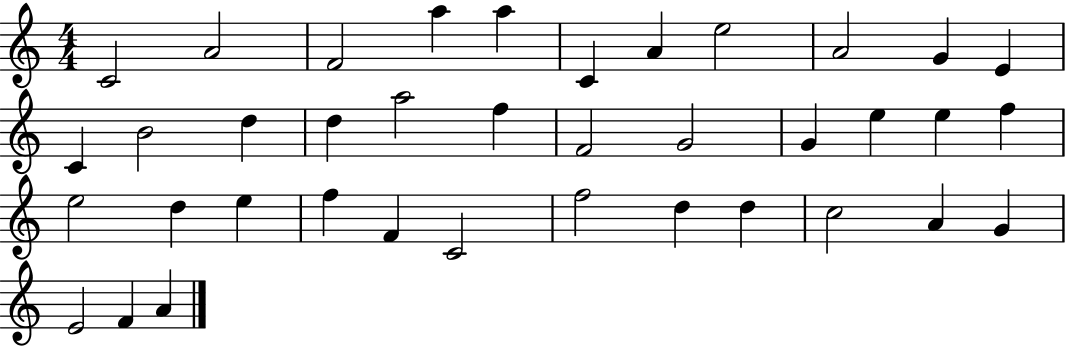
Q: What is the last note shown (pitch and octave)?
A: A4